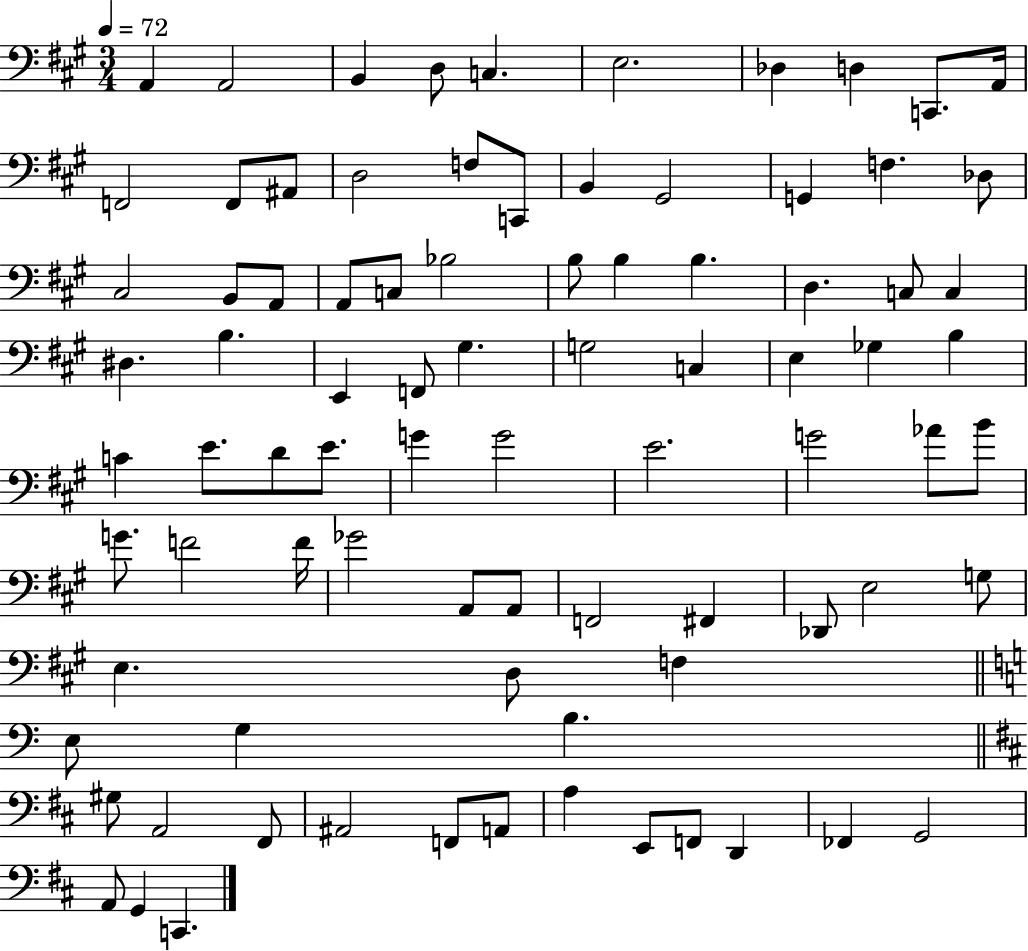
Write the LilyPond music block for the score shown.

{
  \clef bass
  \numericTimeSignature
  \time 3/4
  \key a \major
  \tempo 4 = 72
  a,4 a,2 | b,4 d8 c4. | e2. | des4 d4 c,8. a,16 | \break f,2 f,8 ais,8 | d2 f8 c,8 | b,4 gis,2 | g,4 f4. des8 | \break cis2 b,8 a,8 | a,8 c8 bes2 | b8 b4 b4. | d4. c8 c4 | \break dis4. b4. | e,4 f,8 gis4. | g2 c4 | e4 ges4 b4 | \break c'4 e'8. d'8 e'8. | g'4 g'2 | e'2. | g'2 aes'8 b'8 | \break g'8. f'2 f'16 | ges'2 a,8 a,8 | f,2 fis,4 | des,8 e2 g8 | \break e4. d8 f4 | \bar "||" \break \key a \minor e8 g4 b4. | \bar "||" \break \key d \major gis8 a,2 fis,8 | ais,2 f,8 a,8 | a4 e,8 f,8 d,4 | fes,4 g,2 | \break a,8 g,4 c,4. | \bar "|."
}